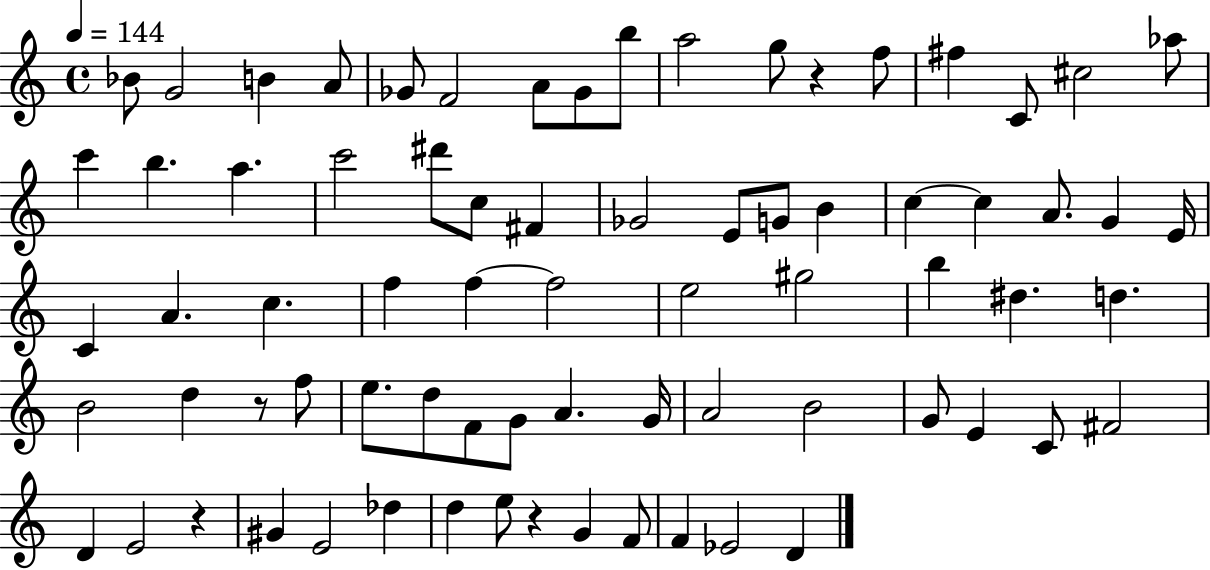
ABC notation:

X:1
T:
M:C
L:1/8
Q:1/4=144
K:C
_B G4 =B2 A | _G F4 A _G b | a4 g z2 f | ^f2 C ^c4 _a |
c'2 b3 a3 | c'4 ^d' c ^F2 | _G4 E =G B2 | c2- c2 A3/2 G2 E/2 |
C2 A3 c3 | f2 f2- f4 | e4 ^g4 | b2 ^d3 =d3 |
B4 d2 z f | e3/2 d F G A3 G/2 | A4 B4 | G E2 C ^F4 |
D2 E4 z2 | ^G2 E4 _d2 | d2 e z2 G2 F | F2 _E4 D2 |]